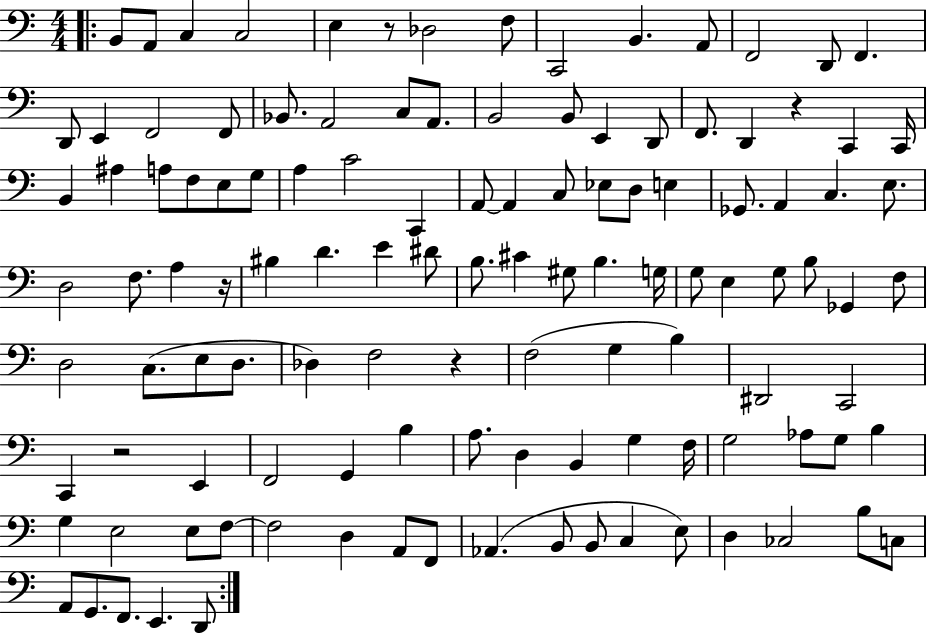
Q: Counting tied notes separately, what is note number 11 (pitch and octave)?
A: F2